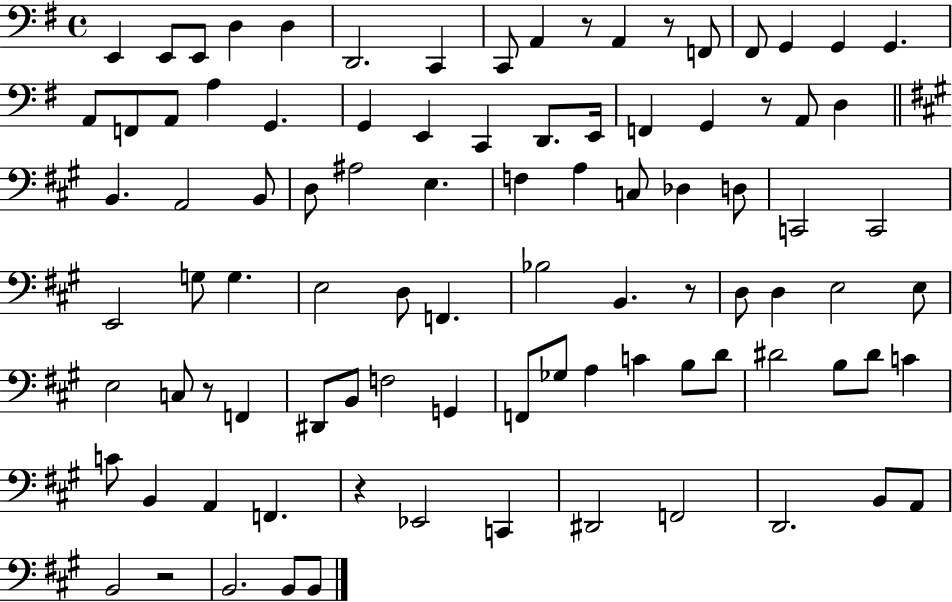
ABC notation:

X:1
T:
M:C
L:1/8
K:G clef=bass
E,,2 E,, E,, D,2 D,2 | D,,6 C,,2 | C,, A,,2 z A,,2 z =F,, | F,, G,,2 G,,2 G,,3 |
A,, =F,, A,, A,2 G,,3 | G,,2 E,,2 C,,2 D,,3/2 E,,/2 | =F,,2 G,,2 z A,, D,2 ||
K:A clef=bass
B,,3 A,,4 B,, | D, ^A,4 E,3 | =F,2 A,2 =C, _D,2 =D, | =C,,4 =C,,4 |
E,,4 =G, =G,3 | E,4 D, =F,,3 | _B,4 =B,,3 z | D, D,2 E,4 E, |
E,4 =C, z =F,,2 | ^D,, B,, =F,4 =G,,2 | =F,, _G, A,2 =C2 B, D | ^D4 B, ^D =C2 |
=C B,,2 A,,2 =F,,3 | z2 _E,,4 =C,,2 | ^D,,4 =F,,4 | D,,6 B,, A,, |
B,,4 z4 | B,,6 B,, B,, |]